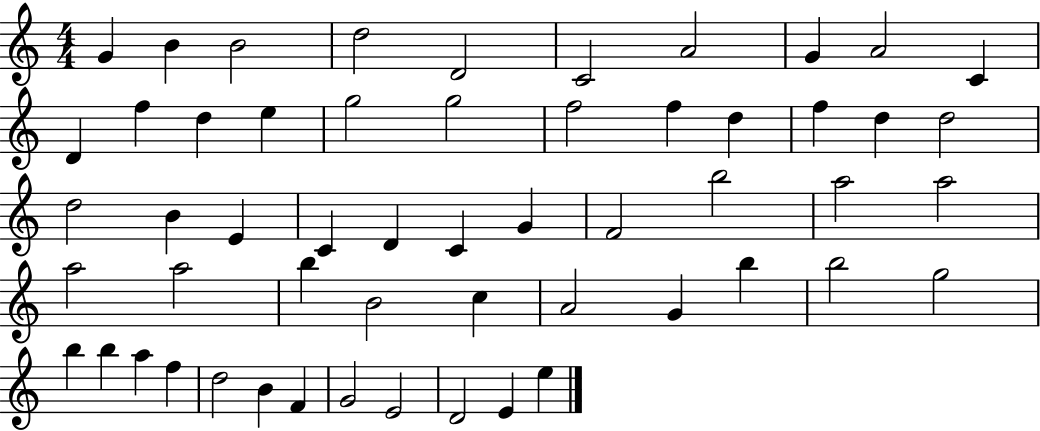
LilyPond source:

{
  \clef treble
  \numericTimeSignature
  \time 4/4
  \key c \major
  g'4 b'4 b'2 | d''2 d'2 | c'2 a'2 | g'4 a'2 c'4 | \break d'4 f''4 d''4 e''4 | g''2 g''2 | f''2 f''4 d''4 | f''4 d''4 d''2 | \break d''2 b'4 e'4 | c'4 d'4 c'4 g'4 | f'2 b''2 | a''2 a''2 | \break a''2 a''2 | b''4 b'2 c''4 | a'2 g'4 b''4 | b''2 g''2 | \break b''4 b''4 a''4 f''4 | d''2 b'4 f'4 | g'2 e'2 | d'2 e'4 e''4 | \break \bar "|."
}